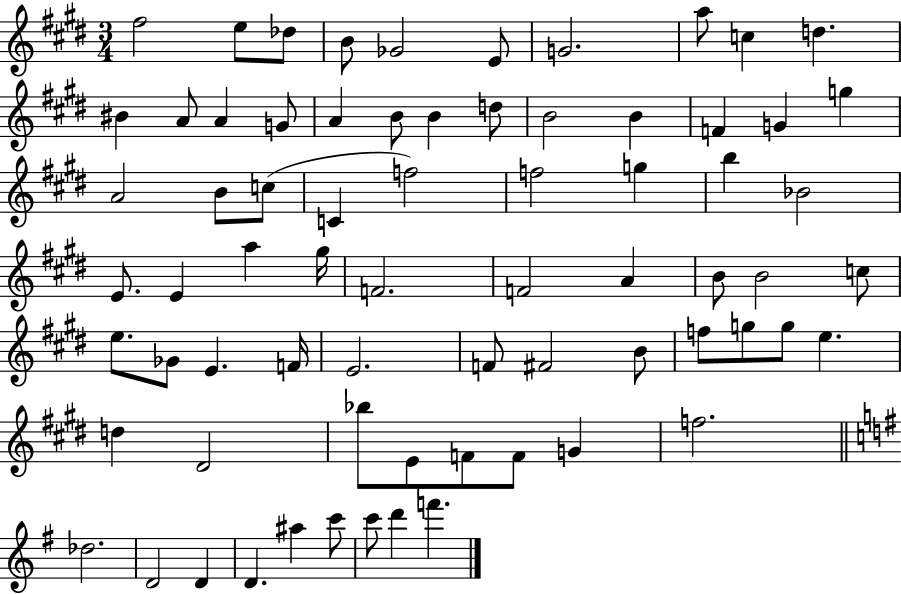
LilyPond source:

{
  \clef treble
  \numericTimeSignature
  \time 3/4
  \key e \major
  fis''2 e''8 des''8 | b'8 ges'2 e'8 | g'2. | a''8 c''4 d''4. | \break bis'4 a'8 a'4 g'8 | a'4 b'8 b'4 d''8 | b'2 b'4 | f'4 g'4 g''4 | \break a'2 b'8 c''8( | c'4 f''2) | f''2 g''4 | b''4 bes'2 | \break e'8. e'4 a''4 gis''16 | f'2. | f'2 a'4 | b'8 b'2 c''8 | \break e''8. ges'8 e'4. f'16 | e'2. | f'8 fis'2 b'8 | f''8 g''8 g''8 e''4. | \break d''4 dis'2 | bes''8 e'8 f'8 f'8 g'4 | f''2. | \bar "||" \break \key g \major des''2. | d'2 d'4 | d'4. ais''4 c'''8 | c'''8 d'''4 f'''4. | \break \bar "|."
}